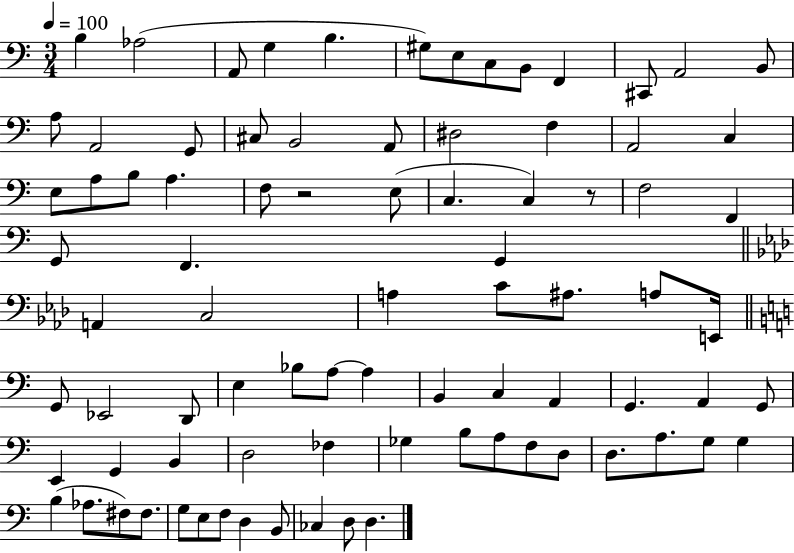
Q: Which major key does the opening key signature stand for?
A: C major